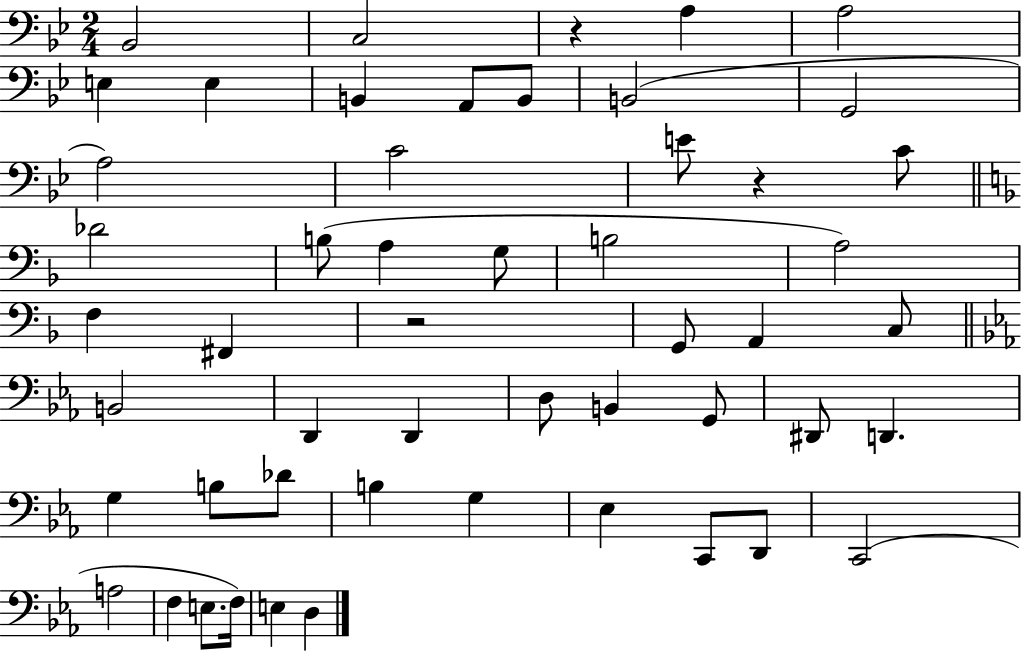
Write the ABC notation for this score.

X:1
T:
M:2/4
L:1/8
K:Bb clef=bass
B,,4 | C,4 | z2 A,2 | A,4 |
=E,2 =E,2 | =B,,2 A,, =B,, | (=B,,4 | G,,4 |
A,4) | C4 | =E z2 C ||
K:F clef=bass
_D4 | (=B, A,2 G, | =B,4 | A,4) |
F,2 ^F,,2 | z4 | G,, A,,2 C, ||
K:Eb clef=bass
=B,,4 | D,,2 D,,2 | D, =B,,2 G,, | ^D,, =D,,3 |
G,2 =B, _D | =B,2 G,2 | E,2 C,, D,, | (C,,4 |
=A,4 | F,2 =E,3/2 F,/2) | =E,2 D,2 |]